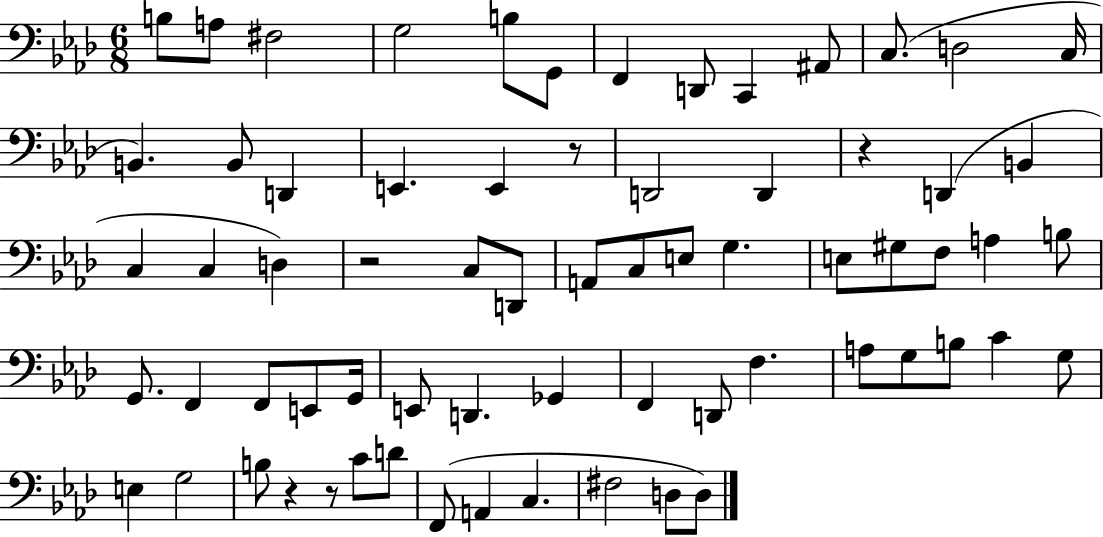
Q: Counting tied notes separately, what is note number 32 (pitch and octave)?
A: E3